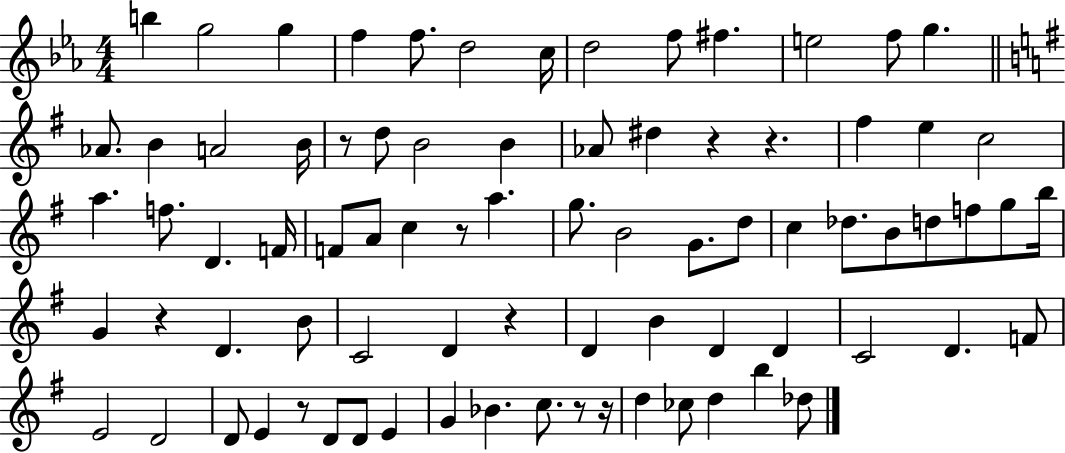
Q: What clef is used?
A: treble